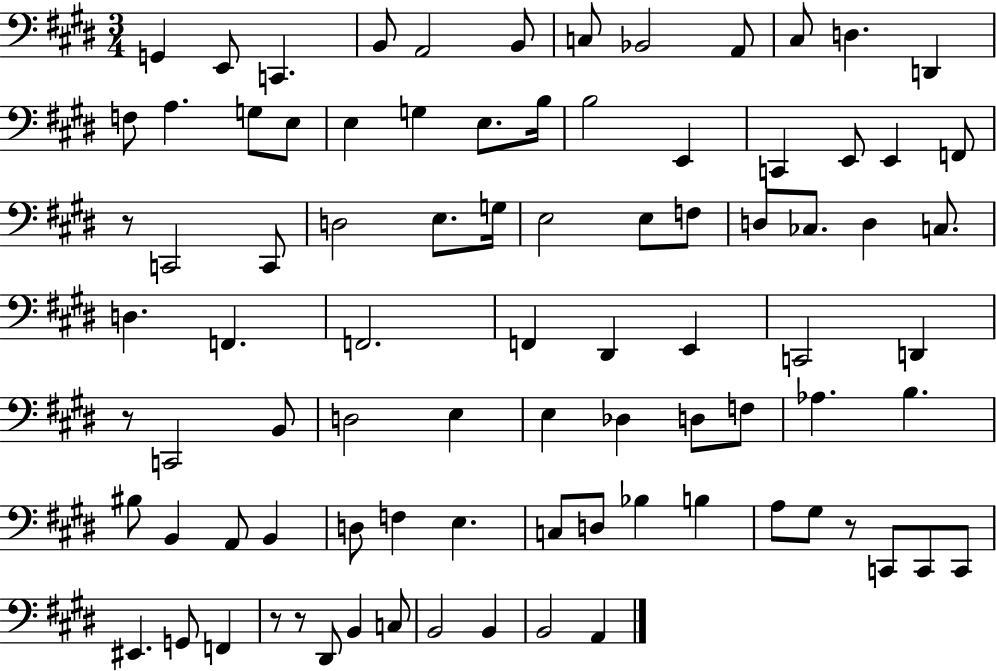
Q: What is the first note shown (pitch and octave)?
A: G2